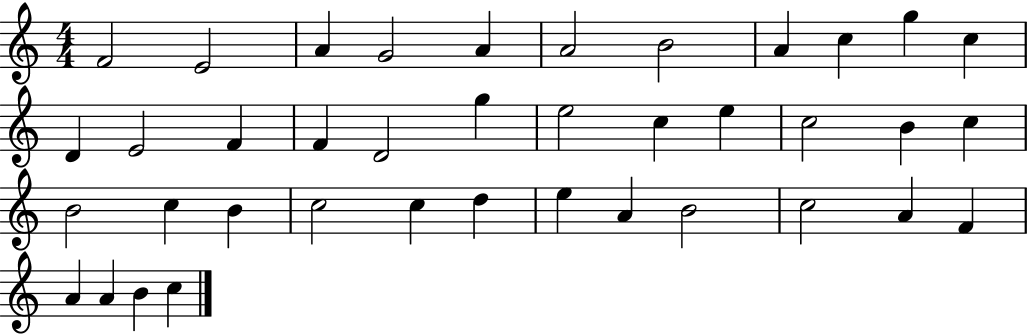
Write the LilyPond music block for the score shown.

{
  \clef treble
  \numericTimeSignature
  \time 4/4
  \key c \major
  f'2 e'2 | a'4 g'2 a'4 | a'2 b'2 | a'4 c''4 g''4 c''4 | \break d'4 e'2 f'4 | f'4 d'2 g''4 | e''2 c''4 e''4 | c''2 b'4 c''4 | \break b'2 c''4 b'4 | c''2 c''4 d''4 | e''4 a'4 b'2 | c''2 a'4 f'4 | \break a'4 a'4 b'4 c''4 | \bar "|."
}